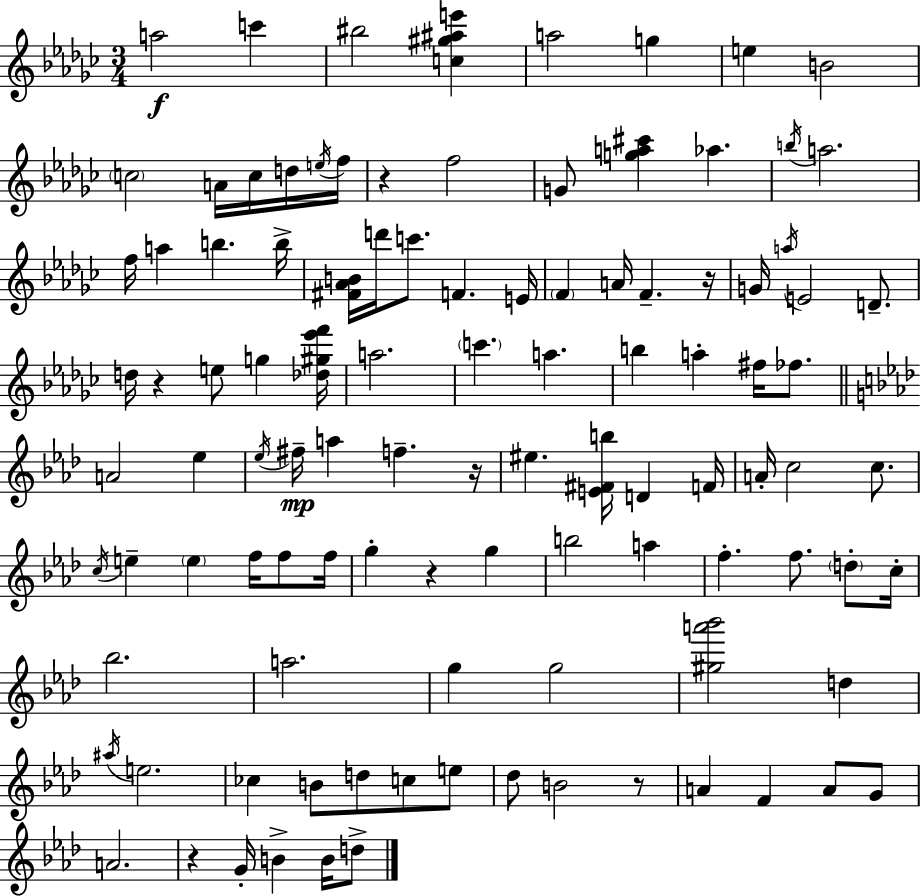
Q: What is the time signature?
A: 3/4